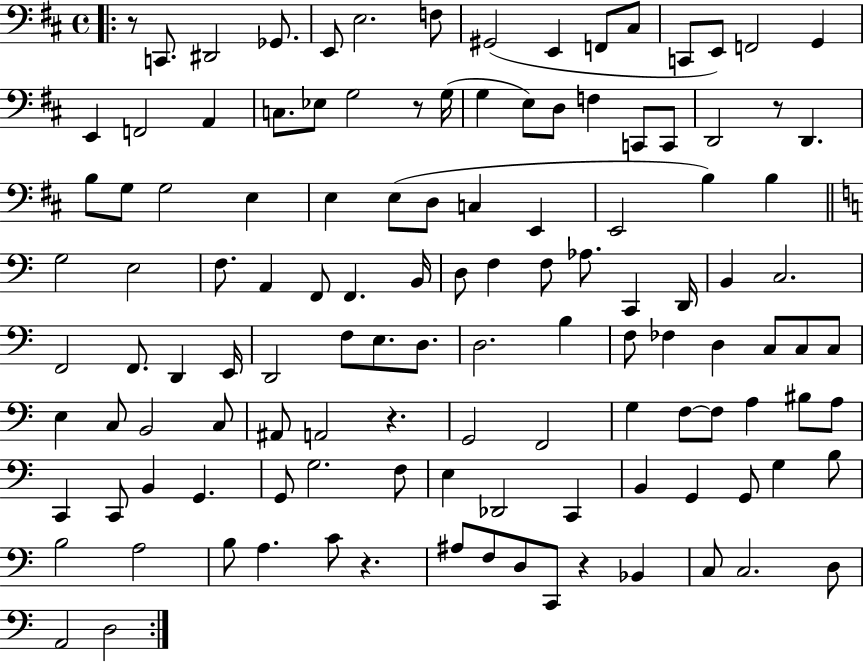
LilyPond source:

{
  \clef bass
  \time 4/4
  \defaultTimeSignature
  \key d \major
  \repeat volta 2 { \bar ".|:" r8 c,8. dis,2 ges,8. | e,8 e2. f8 | gis,2( e,4 f,8 cis8 | c,8 e,8) f,2 g,4 | \break e,4 f,2 a,4 | c8. ees8 g2 r8 g16( | g4 e8) d8 f4 c,8 c,8 | d,2 r8 d,4. | \break b8 g8 g2 e4 | e4 e8( d8 c4 e,4 | e,2 b4) b4 | \bar "||" \break \key a \minor g2 e2 | f8. a,4 f,8 f,4. b,16 | d8 f4 f8 aes8. c,4 d,16 | b,4 c2. | \break f,2 f,8. d,4 e,16 | d,2 f8 e8. d8. | d2. b4 | f8 fes4 d4 c8 c8 c8 | \break e4 c8 b,2 c8 | ais,8 a,2 r4. | g,2 f,2 | g4 f8~ f8 a4 bis8 a8 | \break c,4 c,8 b,4 g,4. | g,8 g2. f8 | e4 des,2 c,4 | b,4 g,4 g,8 g4 b8 | \break b2 a2 | b8 a4. c'8 r4. | ais8 f8 d8 c,8 r4 bes,4 | c8 c2. d8 | \break a,2 d2 | }
}